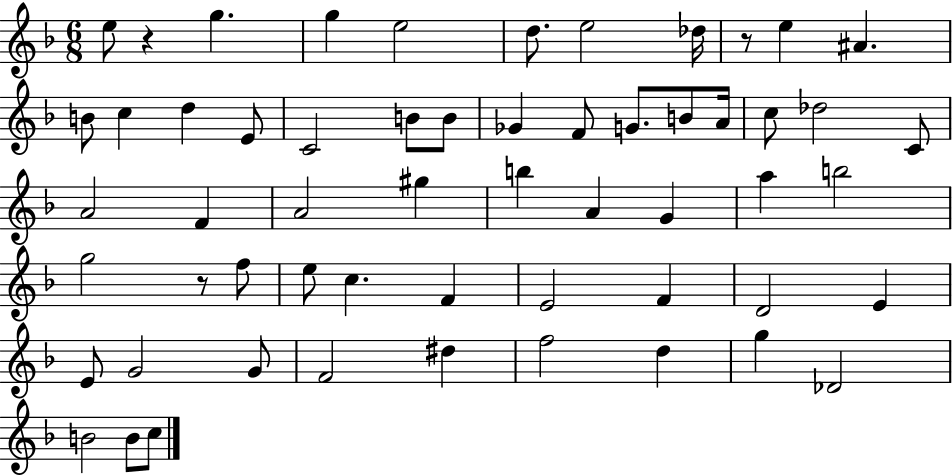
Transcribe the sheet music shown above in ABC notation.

X:1
T:
M:6/8
L:1/8
K:F
e z2 g3 | g2 e4 | d3/2 e4 _d/2 | z e2 ^A3 |
=B c2 d2 E | C4 =B =B | _G2 F =G3/2 =B A/2 | c _d4 C |
A4 F2 | A4 ^g2 | =b2 A2 G2 | a2 =b4 |
g4 z f | e c3 F2 | E4 F2 | D4 E2 |
E G4 G | F4 ^d2 | f4 d2 | g2 _D4 |
=B4 =B c |]